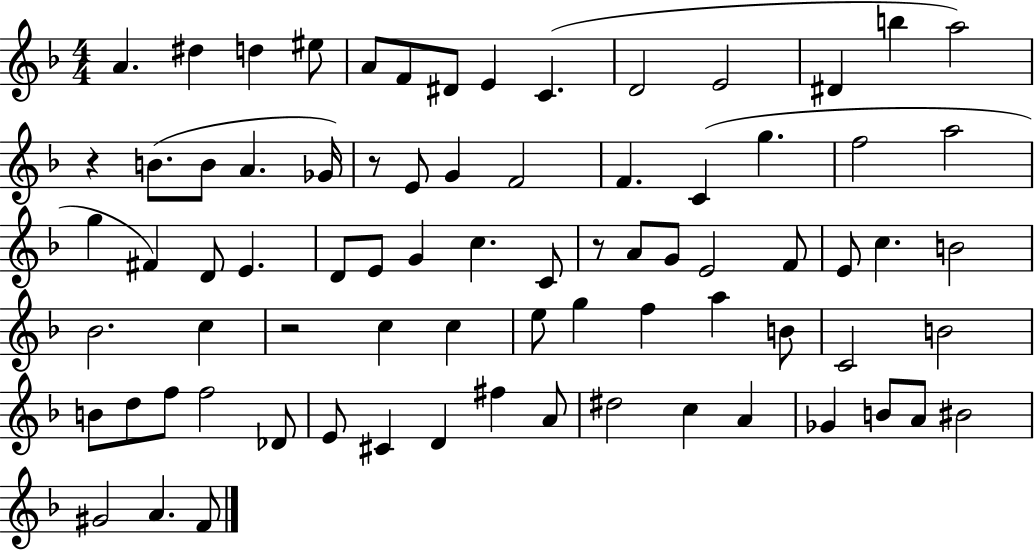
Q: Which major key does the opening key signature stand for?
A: F major